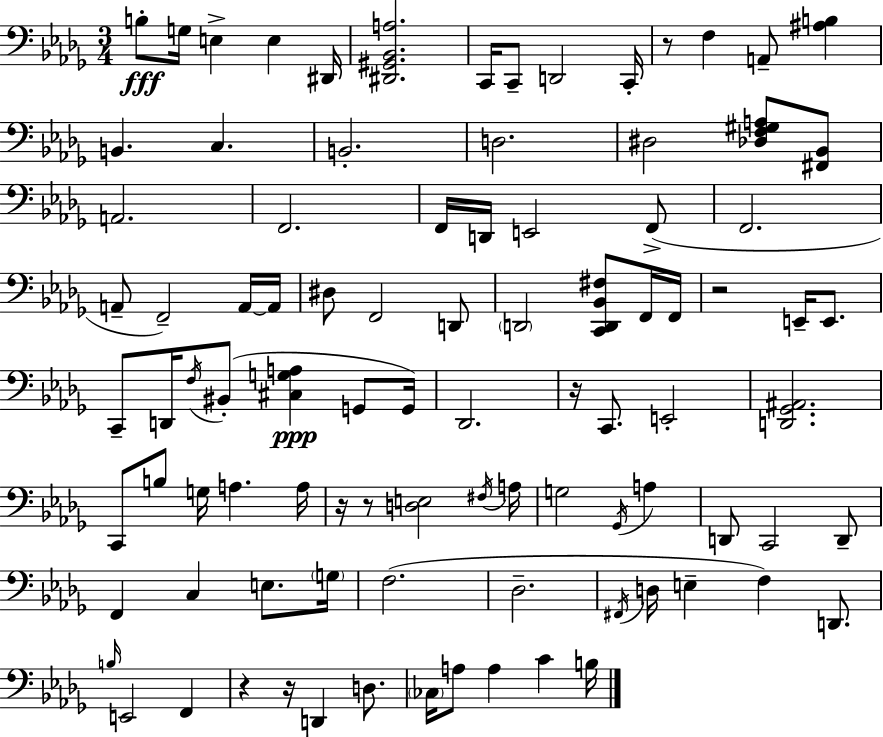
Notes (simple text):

B3/e G3/s E3/q E3/q D#2/s [D#2,G#2,Bb2,A3]/h. C2/s C2/e D2/h C2/s R/e F3/q A2/e [A#3,B3]/q B2/q. C3/q. B2/h. D3/h. D#3/h [Db3,F3,G#3,A3]/e [F#2,Bb2]/e A2/h. F2/h. F2/s D2/s E2/h F2/e F2/h. A2/e F2/h A2/s A2/s D#3/e F2/h D2/e D2/h [C2,D2,Bb2,F#3]/e F2/s F2/s R/h E2/s E2/e. C2/e D2/s {F3/s} B#2/e [C#3,G3,A3]/q G2/e G2/s Db2/h. R/s C2/e. E2/h [D2,Gb2,A#2]/h. C2/e B3/e G3/s A3/q. A3/s R/s R/e [D3,E3]/h {F#3/s} A3/s G3/h {Gb2/s} A3/q D2/e C2/h D2/e F2/q C3/q E3/e. G3/s F3/h. Db3/h. {F#2/s} D3/s E3/q F3/q D2/e. {B3/s} E2/h F2/q R/q R/s D2/q D3/e. Cb3/s A3/e A3/q C4/q B3/s